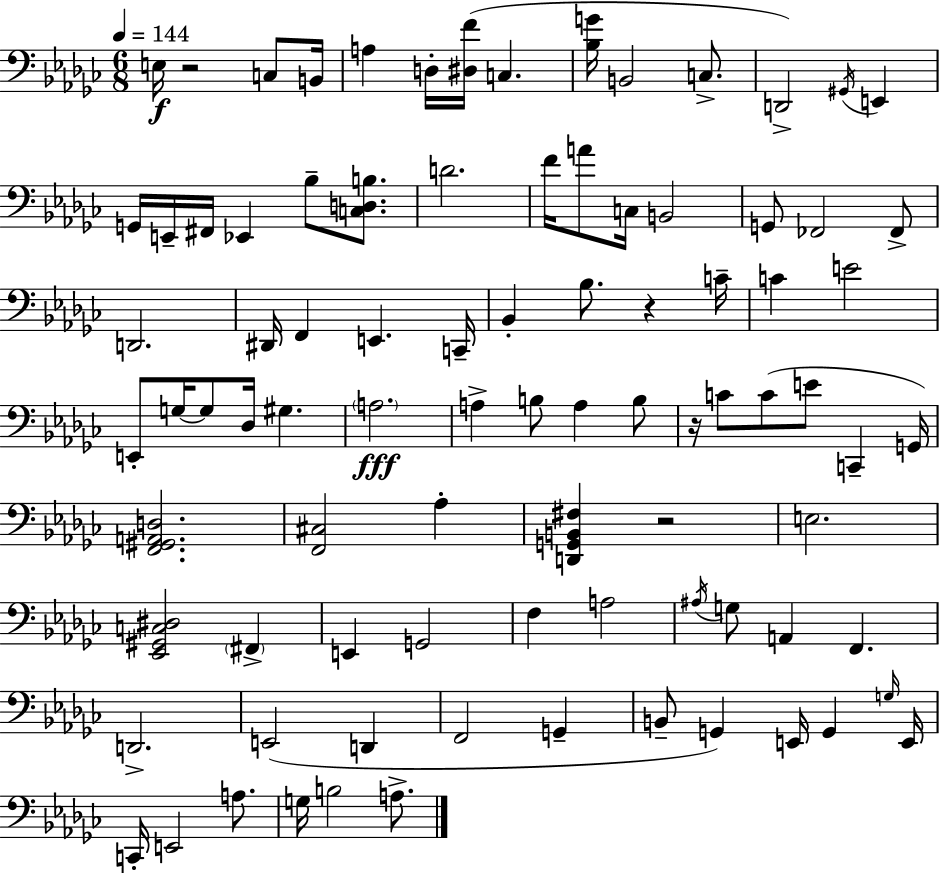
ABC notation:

X:1
T:
M:6/8
L:1/8
Q:1/4=144
K:Ebm clef=bass
!f!=E,/2 z4 =C, =B,,/2 | =A,2 .=D,/2 ([^D,F]/2 =C,3 | [B,=G]/2 =B,,4 !accent!=C,3/2 | !accent!=D,,4) {/^G,,/2} =E,,2 |
=G,,/2 !tenuto!=E,,/2 ^F,,/2 _E,,2 !tenuto!B, [=C,=D,=B,]3/2 | =D6 | F/2 =A =C,/2 =B,,4 | =G,, _F,,4 !accent!_F,, |
=D,,6 | ^D,,/2 F,,2 =E,,3 !tenuto!=C,,/2 | .B,,2 B,3/2 z2 !tenuto!=C/2 | =C2 =E4 |
.=E,, =G,/2- =G, D,/2 ^G,3 | !fff!=A,6 | !accent!=A,2 =B, =A,2 =B, | z/2 =C (=C =E !tenuto!=C,,2 =G,,/2) |
[F,,^G,,=A,,=D,]6 | [F,,^C,]4 .A,2 | [=D,,=G,,=B,,^F,]2 z4 | =E,6 |
[E,,^G,,=C,^D,]4 !accent!^F,,2 | =E,,2 =G,,4 | F,2 =A,4 | {/^A,/2} =G, =A,,2 F,,3 |
!accent!=D,,6 | (=E,,4 =D,,2 | F,,4 !tenuto!=G,,2 | !tenuto!=B,, =G,,2) =E,,/2 =G,,2 {=G,/2} =E,,/2 |
.=C,,/2 =E,,4 =A,3/2 | =G,/2 =B,4 !accent!=A,3/2 |]